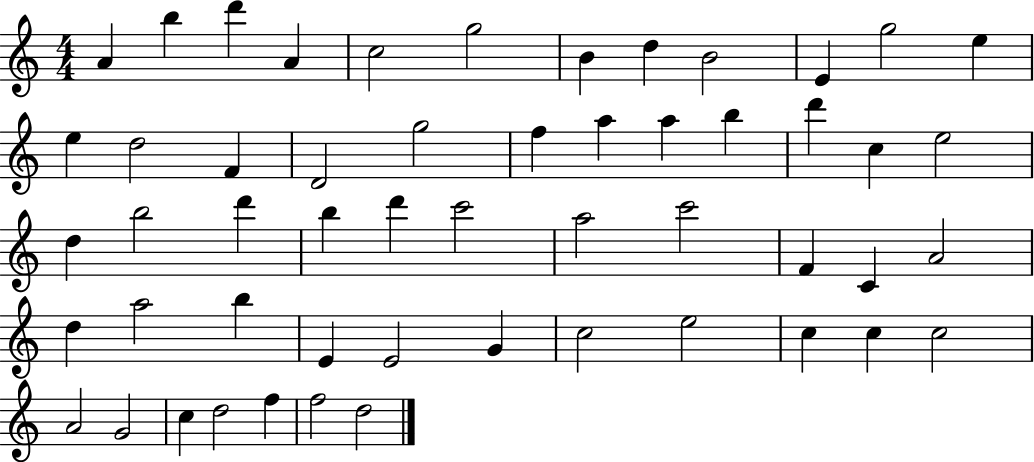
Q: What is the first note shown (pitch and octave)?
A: A4